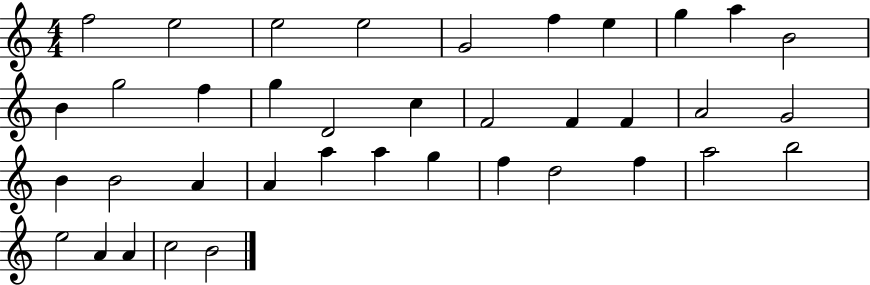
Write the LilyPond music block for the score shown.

{
  \clef treble
  \numericTimeSignature
  \time 4/4
  \key c \major
  f''2 e''2 | e''2 e''2 | g'2 f''4 e''4 | g''4 a''4 b'2 | \break b'4 g''2 f''4 | g''4 d'2 c''4 | f'2 f'4 f'4 | a'2 g'2 | \break b'4 b'2 a'4 | a'4 a''4 a''4 g''4 | f''4 d''2 f''4 | a''2 b''2 | \break e''2 a'4 a'4 | c''2 b'2 | \bar "|."
}